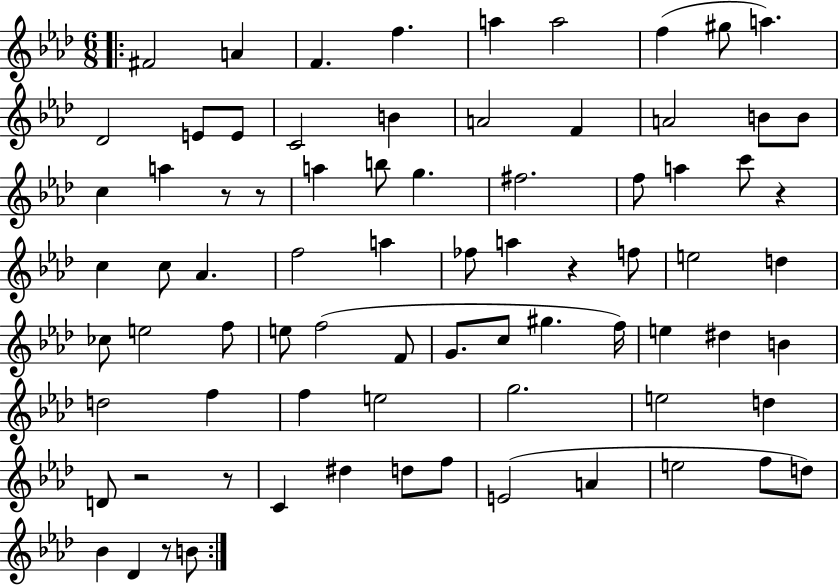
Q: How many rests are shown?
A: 7